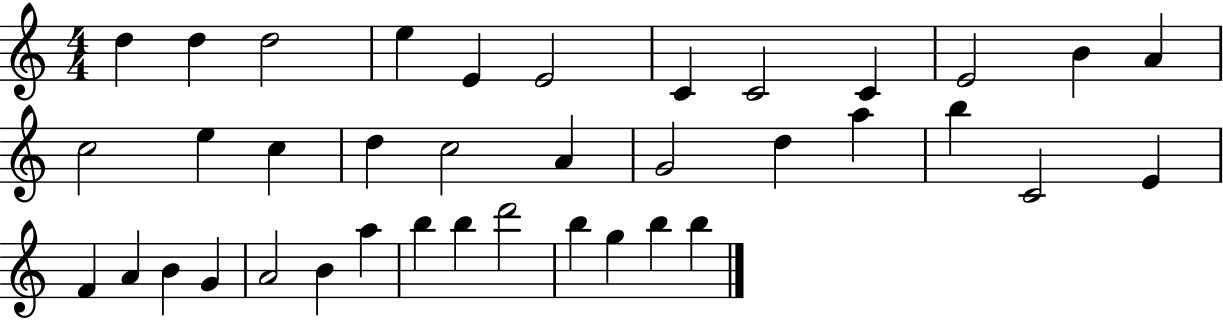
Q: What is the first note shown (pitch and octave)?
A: D5